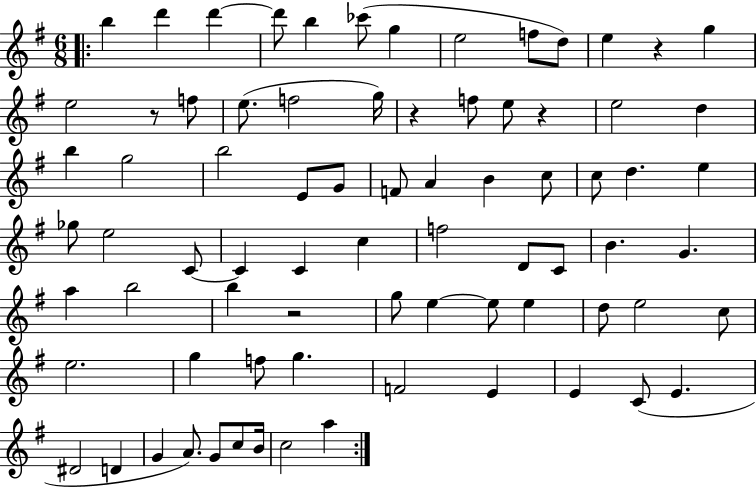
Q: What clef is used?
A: treble